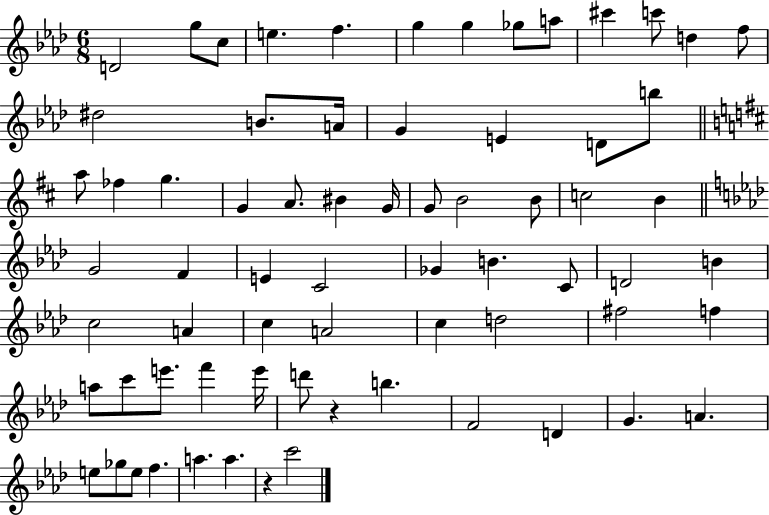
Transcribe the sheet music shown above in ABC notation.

X:1
T:
M:6/8
L:1/8
K:Ab
=D4 g c | =e3 f3 | g2 g2 _g =a | ^c'2 =c' =d2 f |
^d4 =B3/2 =A/2 | G2 =E2 =D =b ||
K:Bm
a _f2 g3 | G2 A3/2 ^B2 G/2 | G B4 B | =c4 B2 ||
K:Ab
G4 F2 | =E2 C4 | _G2 =B3 C | =D4 =B2 |
c4 =A2 | c2 =A4 | c2 =d4 | ^f4 =f2 |
=a c' =e'3/2 f'2 =e'/2 | =d' z2 =b3 | F4 =D2 | G3 =A3 |
=e _g =e f3 | =a3 =a3 | z2 c'4 |]